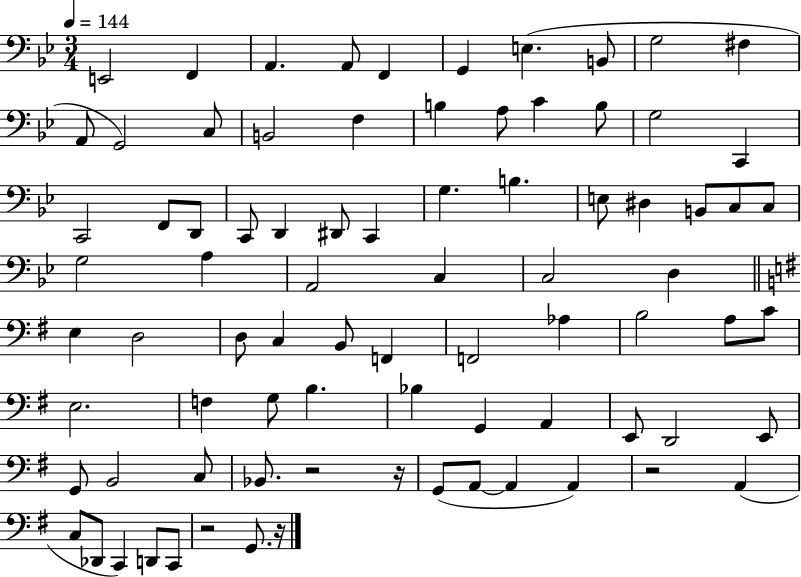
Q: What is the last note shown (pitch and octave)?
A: G2